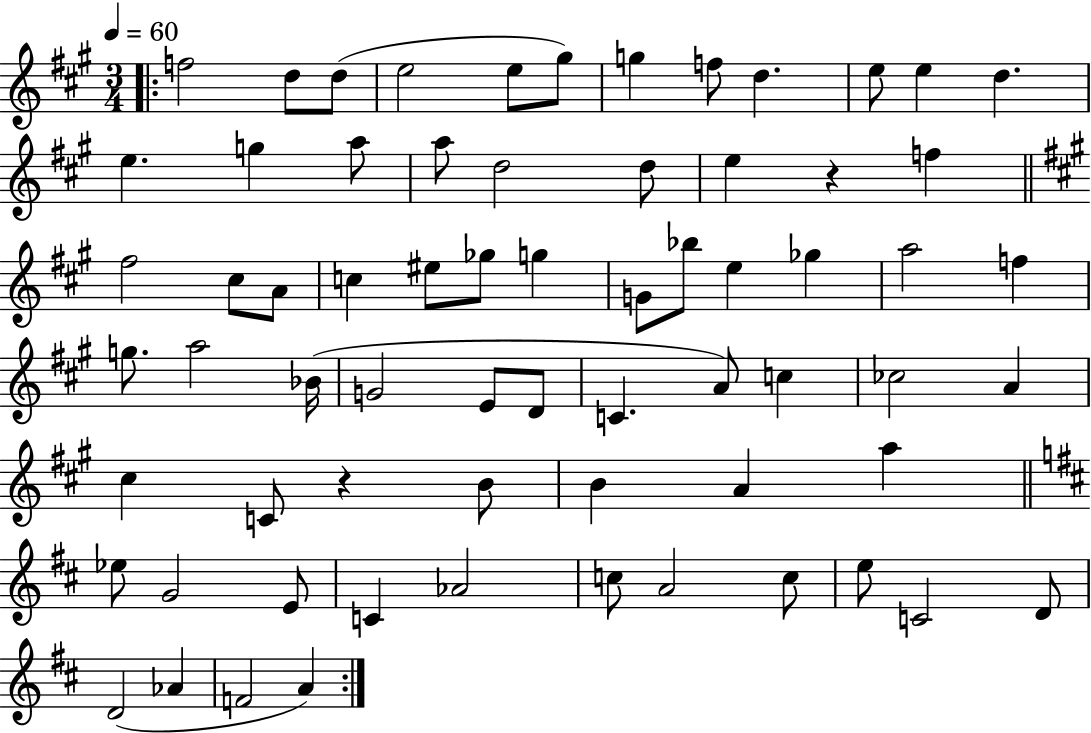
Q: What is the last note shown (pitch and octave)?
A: A4